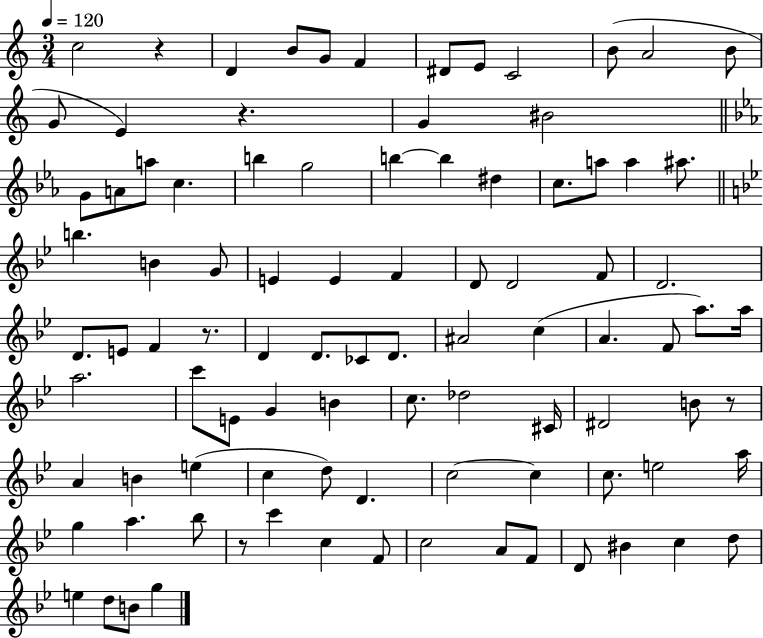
X:1
T:
M:3/4
L:1/8
Q:1/4=120
K:C
c4 z2 | D2 B G F2 | ^D E C4 | (B A4 B |
G E2) z3 | G2 ^B4 ||
K:Cm
G =A =a c3 | =b2 g4 | =b2- =b2 ^d2 | c3/2 =a =a2 ^a3/2 ||
K:Bb
=b3 =B2 G | =E2 =E2 F2 | D D4 F | D6 |
D3/2 =E F2 z3/2 | D2 D3/2 _C D3/2 | ^A4 (c2 | A3 F a3/2) a/2 |
a6 | c' =E G2 =B2 | c3/2 _d4 ^C/2 | ^D4 =B z |
A2 =B2 (=e2 | c2 d) D3 | c4- c2 | c3/2 =e4 a/2 |
g2 a3 b | z c'2 c2 F | c4 A F | D ^B2 c2 d |
=e2 d =B g2 |]